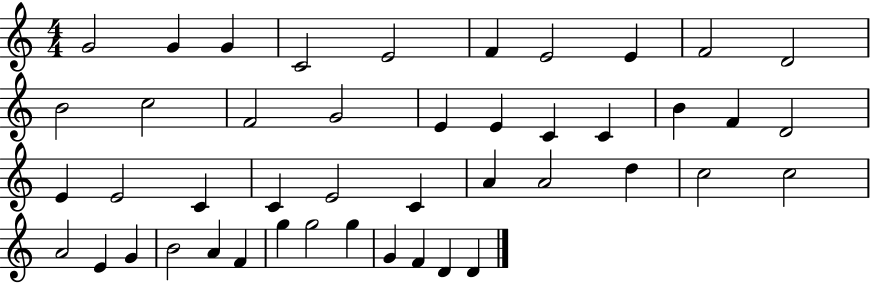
{
  \clef treble
  \numericTimeSignature
  \time 4/4
  \key c \major
  g'2 g'4 g'4 | c'2 e'2 | f'4 e'2 e'4 | f'2 d'2 | \break b'2 c''2 | f'2 g'2 | e'4 e'4 c'4 c'4 | b'4 f'4 d'2 | \break e'4 e'2 c'4 | c'4 e'2 c'4 | a'4 a'2 d''4 | c''2 c''2 | \break a'2 e'4 g'4 | b'2 a'4 f'4 | g''4 g''2 g''4 | g'4 f'4 d'4 d'4 | \break \bar "|."
}